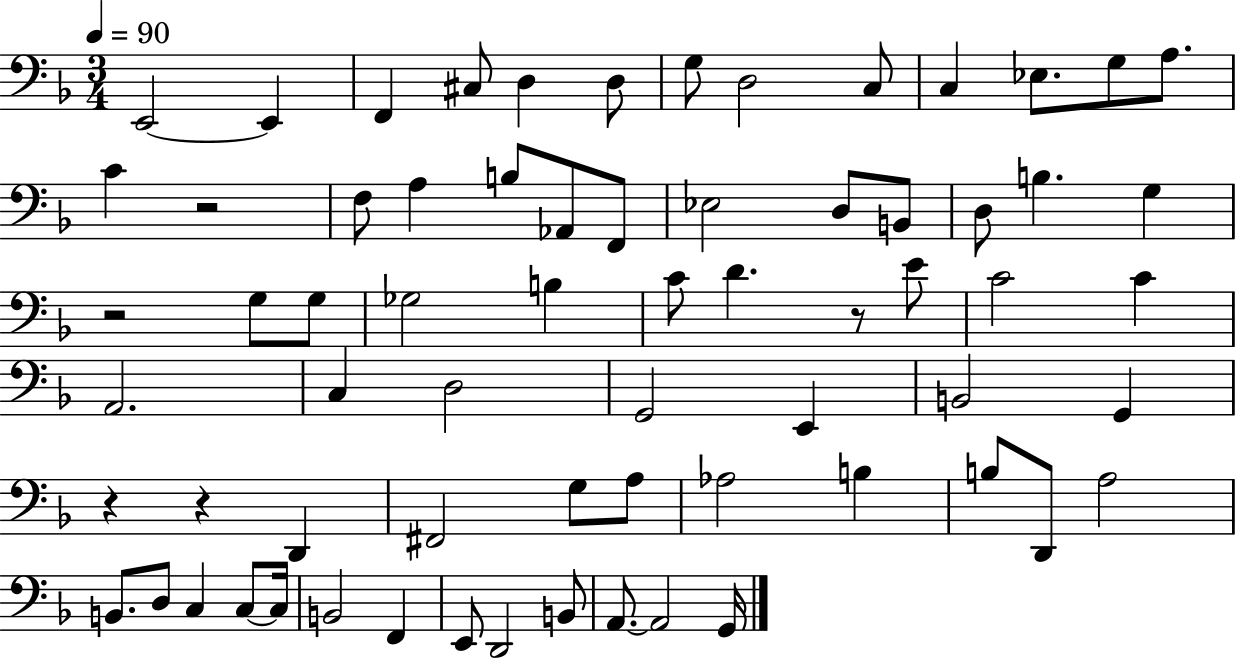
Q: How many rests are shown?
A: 5